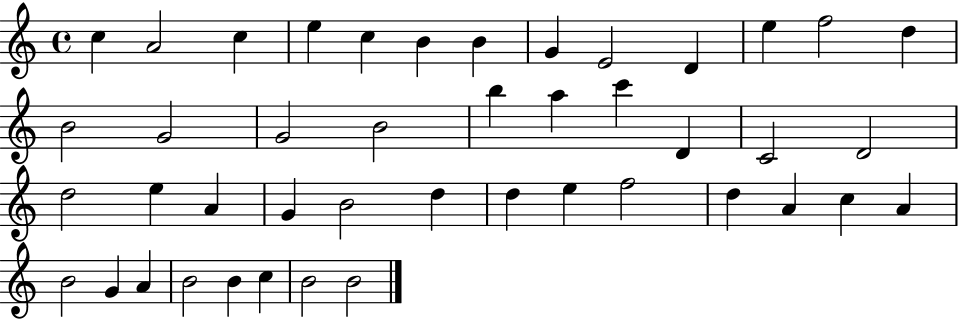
C5/q A4/h C5/q E5/q C5/q B4/q B4/q G4/q E4/h D4/q E5/q F5/h D5/q B4/h G4/h G4/h B4/h B5/q A5/q C6/q D4/q C4/h D4/h D5/h E5/q A4/q G4/q B4/h D5/q D5/q E5/q F5/h D5/q A4/q C5/q A4/q B4/h G4/q A4/q B4/h B4/q C5/q B4/h B4/h